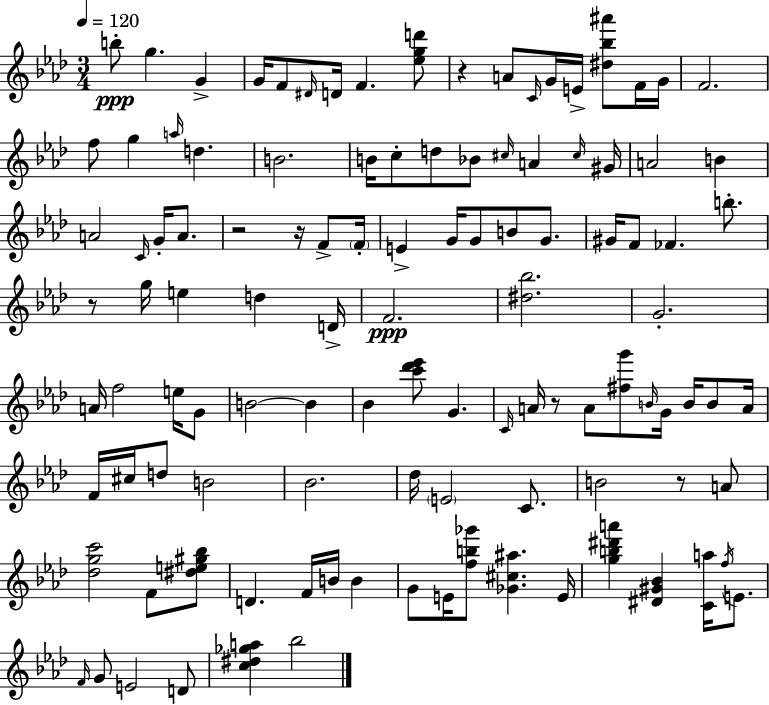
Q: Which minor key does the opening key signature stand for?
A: F minor